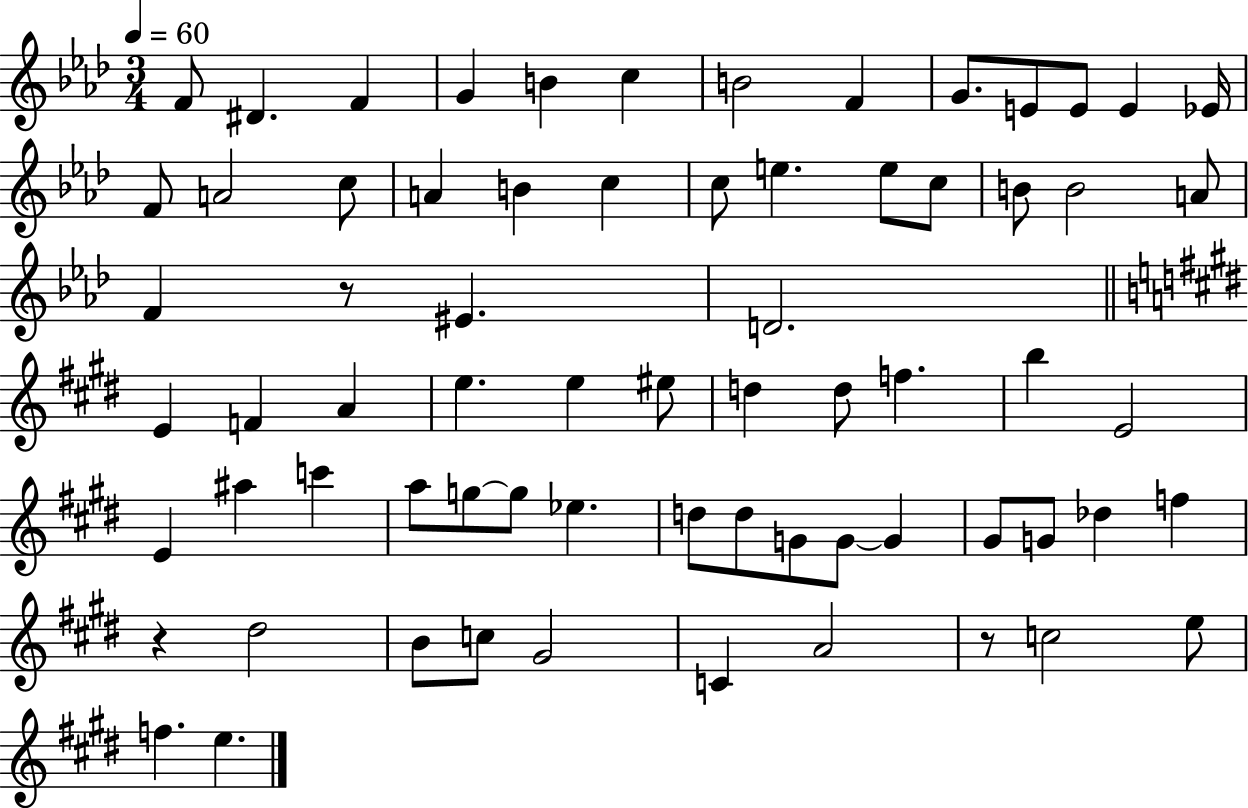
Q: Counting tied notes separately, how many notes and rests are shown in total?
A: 69